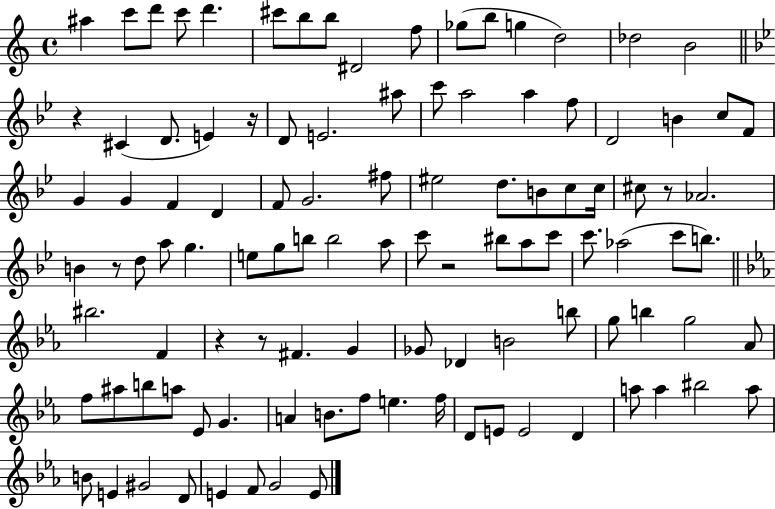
{
  \clef treble
  \time 4/4
  \defaultTimeSignature
  \key c \major
  ais''4 c'''8 d'''8 c'''8 d'''4. | cis'''8 b''8 b''8 dis'2 f''8 | ges''8( b''8 g''4 d''2) | des''2 b'2 | \break \bar "||" \break \key g \minor r4 cis'4( d'8. e'4) r16 | d'8 e'2. ais''8 | c'''8 a''2 a''4 f''8 | d'2 b'4 c''8 f'8 | \break g'4 g'4 f'4 d'4 | f'8 g'2. fis''8 | eis''2 d''8. b'8 c''8 c''16 | cis''8 r8 aes'2. | \break b'4 r8 d''8 a''8 g''4. | e''8 g''8 b''8 b''2 a''8 | c'''8 r2 bis''8 a''8 c'''8 | c'''8. aes''2( c'''8 b''8.) | \break \bar "||" \break \key ees \major bis''2. f'4 | r4 r8 fis'4. g'4 | ges'8 des'4 b'2 b''8 | g''8 b''4 g''2 aes'8 | \break f''8 ais''8 b''8 a''8 ees'8 g'4. | a'4 b'8. f''8 e''4. f''16 | d'8 e'8 e'2 d'4 | a''8 a''4 bis''2 a''8 | \break b'8 e'4 gis'2 d'8 | e'4 f'8 g'2 e'8 | \bar "|."
}